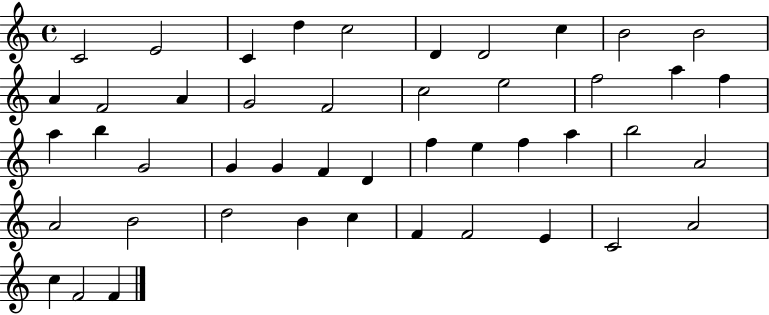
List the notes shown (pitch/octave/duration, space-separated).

C4/h E4/h C4/q D5/q C5/h D4/q D4/h C5/q B4/h B4/h A4/q F4/h A4/q G4/h F4/h C5/h E5/h F5/h A5/q F5/q A5/q B5/q G4/h G4/q G4/q F4/q D4/q F5/q E5/q F5/q A5/q B5/h A4/h A4/h B4/h D5/h B4/q C5/q F4/q F4/h E4/q C4/h A4/h C5/q F4/h F4/q